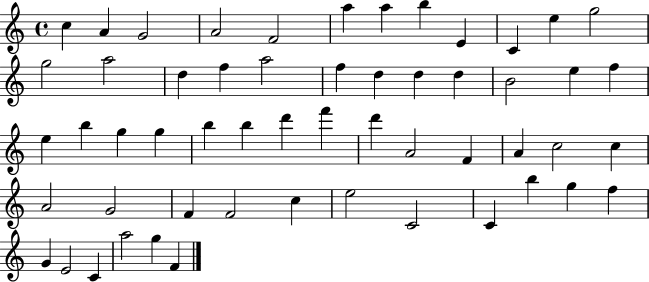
{
  \clef treble
  \time 4/4
  \defaultTimeSignature
  \key c \major
  c''4 a'4 g'2 | a'2 f'2 | a''4 a''4 b''4 e'4 | c'4 e''4 g''2 | \break g''2 a''2 | d''4 f''4 a''2 | f''4 d''4 d''4 d''4 | b'2 e''4 f''4 | \break e''4 b''4 g''4 g''4 | b''4 b''4 d'''4 f'''4 | d'''4 a'2 f'4 | a'4 c''2 c''4 | \break a'2 g'2 | f'4 f'2 c''4 | e''2 c'2 | c'4 b''4 g''4 f''4 | \break g'4 e'2 c'4 | a''2 g''4 f'4 | \bar "|."
}